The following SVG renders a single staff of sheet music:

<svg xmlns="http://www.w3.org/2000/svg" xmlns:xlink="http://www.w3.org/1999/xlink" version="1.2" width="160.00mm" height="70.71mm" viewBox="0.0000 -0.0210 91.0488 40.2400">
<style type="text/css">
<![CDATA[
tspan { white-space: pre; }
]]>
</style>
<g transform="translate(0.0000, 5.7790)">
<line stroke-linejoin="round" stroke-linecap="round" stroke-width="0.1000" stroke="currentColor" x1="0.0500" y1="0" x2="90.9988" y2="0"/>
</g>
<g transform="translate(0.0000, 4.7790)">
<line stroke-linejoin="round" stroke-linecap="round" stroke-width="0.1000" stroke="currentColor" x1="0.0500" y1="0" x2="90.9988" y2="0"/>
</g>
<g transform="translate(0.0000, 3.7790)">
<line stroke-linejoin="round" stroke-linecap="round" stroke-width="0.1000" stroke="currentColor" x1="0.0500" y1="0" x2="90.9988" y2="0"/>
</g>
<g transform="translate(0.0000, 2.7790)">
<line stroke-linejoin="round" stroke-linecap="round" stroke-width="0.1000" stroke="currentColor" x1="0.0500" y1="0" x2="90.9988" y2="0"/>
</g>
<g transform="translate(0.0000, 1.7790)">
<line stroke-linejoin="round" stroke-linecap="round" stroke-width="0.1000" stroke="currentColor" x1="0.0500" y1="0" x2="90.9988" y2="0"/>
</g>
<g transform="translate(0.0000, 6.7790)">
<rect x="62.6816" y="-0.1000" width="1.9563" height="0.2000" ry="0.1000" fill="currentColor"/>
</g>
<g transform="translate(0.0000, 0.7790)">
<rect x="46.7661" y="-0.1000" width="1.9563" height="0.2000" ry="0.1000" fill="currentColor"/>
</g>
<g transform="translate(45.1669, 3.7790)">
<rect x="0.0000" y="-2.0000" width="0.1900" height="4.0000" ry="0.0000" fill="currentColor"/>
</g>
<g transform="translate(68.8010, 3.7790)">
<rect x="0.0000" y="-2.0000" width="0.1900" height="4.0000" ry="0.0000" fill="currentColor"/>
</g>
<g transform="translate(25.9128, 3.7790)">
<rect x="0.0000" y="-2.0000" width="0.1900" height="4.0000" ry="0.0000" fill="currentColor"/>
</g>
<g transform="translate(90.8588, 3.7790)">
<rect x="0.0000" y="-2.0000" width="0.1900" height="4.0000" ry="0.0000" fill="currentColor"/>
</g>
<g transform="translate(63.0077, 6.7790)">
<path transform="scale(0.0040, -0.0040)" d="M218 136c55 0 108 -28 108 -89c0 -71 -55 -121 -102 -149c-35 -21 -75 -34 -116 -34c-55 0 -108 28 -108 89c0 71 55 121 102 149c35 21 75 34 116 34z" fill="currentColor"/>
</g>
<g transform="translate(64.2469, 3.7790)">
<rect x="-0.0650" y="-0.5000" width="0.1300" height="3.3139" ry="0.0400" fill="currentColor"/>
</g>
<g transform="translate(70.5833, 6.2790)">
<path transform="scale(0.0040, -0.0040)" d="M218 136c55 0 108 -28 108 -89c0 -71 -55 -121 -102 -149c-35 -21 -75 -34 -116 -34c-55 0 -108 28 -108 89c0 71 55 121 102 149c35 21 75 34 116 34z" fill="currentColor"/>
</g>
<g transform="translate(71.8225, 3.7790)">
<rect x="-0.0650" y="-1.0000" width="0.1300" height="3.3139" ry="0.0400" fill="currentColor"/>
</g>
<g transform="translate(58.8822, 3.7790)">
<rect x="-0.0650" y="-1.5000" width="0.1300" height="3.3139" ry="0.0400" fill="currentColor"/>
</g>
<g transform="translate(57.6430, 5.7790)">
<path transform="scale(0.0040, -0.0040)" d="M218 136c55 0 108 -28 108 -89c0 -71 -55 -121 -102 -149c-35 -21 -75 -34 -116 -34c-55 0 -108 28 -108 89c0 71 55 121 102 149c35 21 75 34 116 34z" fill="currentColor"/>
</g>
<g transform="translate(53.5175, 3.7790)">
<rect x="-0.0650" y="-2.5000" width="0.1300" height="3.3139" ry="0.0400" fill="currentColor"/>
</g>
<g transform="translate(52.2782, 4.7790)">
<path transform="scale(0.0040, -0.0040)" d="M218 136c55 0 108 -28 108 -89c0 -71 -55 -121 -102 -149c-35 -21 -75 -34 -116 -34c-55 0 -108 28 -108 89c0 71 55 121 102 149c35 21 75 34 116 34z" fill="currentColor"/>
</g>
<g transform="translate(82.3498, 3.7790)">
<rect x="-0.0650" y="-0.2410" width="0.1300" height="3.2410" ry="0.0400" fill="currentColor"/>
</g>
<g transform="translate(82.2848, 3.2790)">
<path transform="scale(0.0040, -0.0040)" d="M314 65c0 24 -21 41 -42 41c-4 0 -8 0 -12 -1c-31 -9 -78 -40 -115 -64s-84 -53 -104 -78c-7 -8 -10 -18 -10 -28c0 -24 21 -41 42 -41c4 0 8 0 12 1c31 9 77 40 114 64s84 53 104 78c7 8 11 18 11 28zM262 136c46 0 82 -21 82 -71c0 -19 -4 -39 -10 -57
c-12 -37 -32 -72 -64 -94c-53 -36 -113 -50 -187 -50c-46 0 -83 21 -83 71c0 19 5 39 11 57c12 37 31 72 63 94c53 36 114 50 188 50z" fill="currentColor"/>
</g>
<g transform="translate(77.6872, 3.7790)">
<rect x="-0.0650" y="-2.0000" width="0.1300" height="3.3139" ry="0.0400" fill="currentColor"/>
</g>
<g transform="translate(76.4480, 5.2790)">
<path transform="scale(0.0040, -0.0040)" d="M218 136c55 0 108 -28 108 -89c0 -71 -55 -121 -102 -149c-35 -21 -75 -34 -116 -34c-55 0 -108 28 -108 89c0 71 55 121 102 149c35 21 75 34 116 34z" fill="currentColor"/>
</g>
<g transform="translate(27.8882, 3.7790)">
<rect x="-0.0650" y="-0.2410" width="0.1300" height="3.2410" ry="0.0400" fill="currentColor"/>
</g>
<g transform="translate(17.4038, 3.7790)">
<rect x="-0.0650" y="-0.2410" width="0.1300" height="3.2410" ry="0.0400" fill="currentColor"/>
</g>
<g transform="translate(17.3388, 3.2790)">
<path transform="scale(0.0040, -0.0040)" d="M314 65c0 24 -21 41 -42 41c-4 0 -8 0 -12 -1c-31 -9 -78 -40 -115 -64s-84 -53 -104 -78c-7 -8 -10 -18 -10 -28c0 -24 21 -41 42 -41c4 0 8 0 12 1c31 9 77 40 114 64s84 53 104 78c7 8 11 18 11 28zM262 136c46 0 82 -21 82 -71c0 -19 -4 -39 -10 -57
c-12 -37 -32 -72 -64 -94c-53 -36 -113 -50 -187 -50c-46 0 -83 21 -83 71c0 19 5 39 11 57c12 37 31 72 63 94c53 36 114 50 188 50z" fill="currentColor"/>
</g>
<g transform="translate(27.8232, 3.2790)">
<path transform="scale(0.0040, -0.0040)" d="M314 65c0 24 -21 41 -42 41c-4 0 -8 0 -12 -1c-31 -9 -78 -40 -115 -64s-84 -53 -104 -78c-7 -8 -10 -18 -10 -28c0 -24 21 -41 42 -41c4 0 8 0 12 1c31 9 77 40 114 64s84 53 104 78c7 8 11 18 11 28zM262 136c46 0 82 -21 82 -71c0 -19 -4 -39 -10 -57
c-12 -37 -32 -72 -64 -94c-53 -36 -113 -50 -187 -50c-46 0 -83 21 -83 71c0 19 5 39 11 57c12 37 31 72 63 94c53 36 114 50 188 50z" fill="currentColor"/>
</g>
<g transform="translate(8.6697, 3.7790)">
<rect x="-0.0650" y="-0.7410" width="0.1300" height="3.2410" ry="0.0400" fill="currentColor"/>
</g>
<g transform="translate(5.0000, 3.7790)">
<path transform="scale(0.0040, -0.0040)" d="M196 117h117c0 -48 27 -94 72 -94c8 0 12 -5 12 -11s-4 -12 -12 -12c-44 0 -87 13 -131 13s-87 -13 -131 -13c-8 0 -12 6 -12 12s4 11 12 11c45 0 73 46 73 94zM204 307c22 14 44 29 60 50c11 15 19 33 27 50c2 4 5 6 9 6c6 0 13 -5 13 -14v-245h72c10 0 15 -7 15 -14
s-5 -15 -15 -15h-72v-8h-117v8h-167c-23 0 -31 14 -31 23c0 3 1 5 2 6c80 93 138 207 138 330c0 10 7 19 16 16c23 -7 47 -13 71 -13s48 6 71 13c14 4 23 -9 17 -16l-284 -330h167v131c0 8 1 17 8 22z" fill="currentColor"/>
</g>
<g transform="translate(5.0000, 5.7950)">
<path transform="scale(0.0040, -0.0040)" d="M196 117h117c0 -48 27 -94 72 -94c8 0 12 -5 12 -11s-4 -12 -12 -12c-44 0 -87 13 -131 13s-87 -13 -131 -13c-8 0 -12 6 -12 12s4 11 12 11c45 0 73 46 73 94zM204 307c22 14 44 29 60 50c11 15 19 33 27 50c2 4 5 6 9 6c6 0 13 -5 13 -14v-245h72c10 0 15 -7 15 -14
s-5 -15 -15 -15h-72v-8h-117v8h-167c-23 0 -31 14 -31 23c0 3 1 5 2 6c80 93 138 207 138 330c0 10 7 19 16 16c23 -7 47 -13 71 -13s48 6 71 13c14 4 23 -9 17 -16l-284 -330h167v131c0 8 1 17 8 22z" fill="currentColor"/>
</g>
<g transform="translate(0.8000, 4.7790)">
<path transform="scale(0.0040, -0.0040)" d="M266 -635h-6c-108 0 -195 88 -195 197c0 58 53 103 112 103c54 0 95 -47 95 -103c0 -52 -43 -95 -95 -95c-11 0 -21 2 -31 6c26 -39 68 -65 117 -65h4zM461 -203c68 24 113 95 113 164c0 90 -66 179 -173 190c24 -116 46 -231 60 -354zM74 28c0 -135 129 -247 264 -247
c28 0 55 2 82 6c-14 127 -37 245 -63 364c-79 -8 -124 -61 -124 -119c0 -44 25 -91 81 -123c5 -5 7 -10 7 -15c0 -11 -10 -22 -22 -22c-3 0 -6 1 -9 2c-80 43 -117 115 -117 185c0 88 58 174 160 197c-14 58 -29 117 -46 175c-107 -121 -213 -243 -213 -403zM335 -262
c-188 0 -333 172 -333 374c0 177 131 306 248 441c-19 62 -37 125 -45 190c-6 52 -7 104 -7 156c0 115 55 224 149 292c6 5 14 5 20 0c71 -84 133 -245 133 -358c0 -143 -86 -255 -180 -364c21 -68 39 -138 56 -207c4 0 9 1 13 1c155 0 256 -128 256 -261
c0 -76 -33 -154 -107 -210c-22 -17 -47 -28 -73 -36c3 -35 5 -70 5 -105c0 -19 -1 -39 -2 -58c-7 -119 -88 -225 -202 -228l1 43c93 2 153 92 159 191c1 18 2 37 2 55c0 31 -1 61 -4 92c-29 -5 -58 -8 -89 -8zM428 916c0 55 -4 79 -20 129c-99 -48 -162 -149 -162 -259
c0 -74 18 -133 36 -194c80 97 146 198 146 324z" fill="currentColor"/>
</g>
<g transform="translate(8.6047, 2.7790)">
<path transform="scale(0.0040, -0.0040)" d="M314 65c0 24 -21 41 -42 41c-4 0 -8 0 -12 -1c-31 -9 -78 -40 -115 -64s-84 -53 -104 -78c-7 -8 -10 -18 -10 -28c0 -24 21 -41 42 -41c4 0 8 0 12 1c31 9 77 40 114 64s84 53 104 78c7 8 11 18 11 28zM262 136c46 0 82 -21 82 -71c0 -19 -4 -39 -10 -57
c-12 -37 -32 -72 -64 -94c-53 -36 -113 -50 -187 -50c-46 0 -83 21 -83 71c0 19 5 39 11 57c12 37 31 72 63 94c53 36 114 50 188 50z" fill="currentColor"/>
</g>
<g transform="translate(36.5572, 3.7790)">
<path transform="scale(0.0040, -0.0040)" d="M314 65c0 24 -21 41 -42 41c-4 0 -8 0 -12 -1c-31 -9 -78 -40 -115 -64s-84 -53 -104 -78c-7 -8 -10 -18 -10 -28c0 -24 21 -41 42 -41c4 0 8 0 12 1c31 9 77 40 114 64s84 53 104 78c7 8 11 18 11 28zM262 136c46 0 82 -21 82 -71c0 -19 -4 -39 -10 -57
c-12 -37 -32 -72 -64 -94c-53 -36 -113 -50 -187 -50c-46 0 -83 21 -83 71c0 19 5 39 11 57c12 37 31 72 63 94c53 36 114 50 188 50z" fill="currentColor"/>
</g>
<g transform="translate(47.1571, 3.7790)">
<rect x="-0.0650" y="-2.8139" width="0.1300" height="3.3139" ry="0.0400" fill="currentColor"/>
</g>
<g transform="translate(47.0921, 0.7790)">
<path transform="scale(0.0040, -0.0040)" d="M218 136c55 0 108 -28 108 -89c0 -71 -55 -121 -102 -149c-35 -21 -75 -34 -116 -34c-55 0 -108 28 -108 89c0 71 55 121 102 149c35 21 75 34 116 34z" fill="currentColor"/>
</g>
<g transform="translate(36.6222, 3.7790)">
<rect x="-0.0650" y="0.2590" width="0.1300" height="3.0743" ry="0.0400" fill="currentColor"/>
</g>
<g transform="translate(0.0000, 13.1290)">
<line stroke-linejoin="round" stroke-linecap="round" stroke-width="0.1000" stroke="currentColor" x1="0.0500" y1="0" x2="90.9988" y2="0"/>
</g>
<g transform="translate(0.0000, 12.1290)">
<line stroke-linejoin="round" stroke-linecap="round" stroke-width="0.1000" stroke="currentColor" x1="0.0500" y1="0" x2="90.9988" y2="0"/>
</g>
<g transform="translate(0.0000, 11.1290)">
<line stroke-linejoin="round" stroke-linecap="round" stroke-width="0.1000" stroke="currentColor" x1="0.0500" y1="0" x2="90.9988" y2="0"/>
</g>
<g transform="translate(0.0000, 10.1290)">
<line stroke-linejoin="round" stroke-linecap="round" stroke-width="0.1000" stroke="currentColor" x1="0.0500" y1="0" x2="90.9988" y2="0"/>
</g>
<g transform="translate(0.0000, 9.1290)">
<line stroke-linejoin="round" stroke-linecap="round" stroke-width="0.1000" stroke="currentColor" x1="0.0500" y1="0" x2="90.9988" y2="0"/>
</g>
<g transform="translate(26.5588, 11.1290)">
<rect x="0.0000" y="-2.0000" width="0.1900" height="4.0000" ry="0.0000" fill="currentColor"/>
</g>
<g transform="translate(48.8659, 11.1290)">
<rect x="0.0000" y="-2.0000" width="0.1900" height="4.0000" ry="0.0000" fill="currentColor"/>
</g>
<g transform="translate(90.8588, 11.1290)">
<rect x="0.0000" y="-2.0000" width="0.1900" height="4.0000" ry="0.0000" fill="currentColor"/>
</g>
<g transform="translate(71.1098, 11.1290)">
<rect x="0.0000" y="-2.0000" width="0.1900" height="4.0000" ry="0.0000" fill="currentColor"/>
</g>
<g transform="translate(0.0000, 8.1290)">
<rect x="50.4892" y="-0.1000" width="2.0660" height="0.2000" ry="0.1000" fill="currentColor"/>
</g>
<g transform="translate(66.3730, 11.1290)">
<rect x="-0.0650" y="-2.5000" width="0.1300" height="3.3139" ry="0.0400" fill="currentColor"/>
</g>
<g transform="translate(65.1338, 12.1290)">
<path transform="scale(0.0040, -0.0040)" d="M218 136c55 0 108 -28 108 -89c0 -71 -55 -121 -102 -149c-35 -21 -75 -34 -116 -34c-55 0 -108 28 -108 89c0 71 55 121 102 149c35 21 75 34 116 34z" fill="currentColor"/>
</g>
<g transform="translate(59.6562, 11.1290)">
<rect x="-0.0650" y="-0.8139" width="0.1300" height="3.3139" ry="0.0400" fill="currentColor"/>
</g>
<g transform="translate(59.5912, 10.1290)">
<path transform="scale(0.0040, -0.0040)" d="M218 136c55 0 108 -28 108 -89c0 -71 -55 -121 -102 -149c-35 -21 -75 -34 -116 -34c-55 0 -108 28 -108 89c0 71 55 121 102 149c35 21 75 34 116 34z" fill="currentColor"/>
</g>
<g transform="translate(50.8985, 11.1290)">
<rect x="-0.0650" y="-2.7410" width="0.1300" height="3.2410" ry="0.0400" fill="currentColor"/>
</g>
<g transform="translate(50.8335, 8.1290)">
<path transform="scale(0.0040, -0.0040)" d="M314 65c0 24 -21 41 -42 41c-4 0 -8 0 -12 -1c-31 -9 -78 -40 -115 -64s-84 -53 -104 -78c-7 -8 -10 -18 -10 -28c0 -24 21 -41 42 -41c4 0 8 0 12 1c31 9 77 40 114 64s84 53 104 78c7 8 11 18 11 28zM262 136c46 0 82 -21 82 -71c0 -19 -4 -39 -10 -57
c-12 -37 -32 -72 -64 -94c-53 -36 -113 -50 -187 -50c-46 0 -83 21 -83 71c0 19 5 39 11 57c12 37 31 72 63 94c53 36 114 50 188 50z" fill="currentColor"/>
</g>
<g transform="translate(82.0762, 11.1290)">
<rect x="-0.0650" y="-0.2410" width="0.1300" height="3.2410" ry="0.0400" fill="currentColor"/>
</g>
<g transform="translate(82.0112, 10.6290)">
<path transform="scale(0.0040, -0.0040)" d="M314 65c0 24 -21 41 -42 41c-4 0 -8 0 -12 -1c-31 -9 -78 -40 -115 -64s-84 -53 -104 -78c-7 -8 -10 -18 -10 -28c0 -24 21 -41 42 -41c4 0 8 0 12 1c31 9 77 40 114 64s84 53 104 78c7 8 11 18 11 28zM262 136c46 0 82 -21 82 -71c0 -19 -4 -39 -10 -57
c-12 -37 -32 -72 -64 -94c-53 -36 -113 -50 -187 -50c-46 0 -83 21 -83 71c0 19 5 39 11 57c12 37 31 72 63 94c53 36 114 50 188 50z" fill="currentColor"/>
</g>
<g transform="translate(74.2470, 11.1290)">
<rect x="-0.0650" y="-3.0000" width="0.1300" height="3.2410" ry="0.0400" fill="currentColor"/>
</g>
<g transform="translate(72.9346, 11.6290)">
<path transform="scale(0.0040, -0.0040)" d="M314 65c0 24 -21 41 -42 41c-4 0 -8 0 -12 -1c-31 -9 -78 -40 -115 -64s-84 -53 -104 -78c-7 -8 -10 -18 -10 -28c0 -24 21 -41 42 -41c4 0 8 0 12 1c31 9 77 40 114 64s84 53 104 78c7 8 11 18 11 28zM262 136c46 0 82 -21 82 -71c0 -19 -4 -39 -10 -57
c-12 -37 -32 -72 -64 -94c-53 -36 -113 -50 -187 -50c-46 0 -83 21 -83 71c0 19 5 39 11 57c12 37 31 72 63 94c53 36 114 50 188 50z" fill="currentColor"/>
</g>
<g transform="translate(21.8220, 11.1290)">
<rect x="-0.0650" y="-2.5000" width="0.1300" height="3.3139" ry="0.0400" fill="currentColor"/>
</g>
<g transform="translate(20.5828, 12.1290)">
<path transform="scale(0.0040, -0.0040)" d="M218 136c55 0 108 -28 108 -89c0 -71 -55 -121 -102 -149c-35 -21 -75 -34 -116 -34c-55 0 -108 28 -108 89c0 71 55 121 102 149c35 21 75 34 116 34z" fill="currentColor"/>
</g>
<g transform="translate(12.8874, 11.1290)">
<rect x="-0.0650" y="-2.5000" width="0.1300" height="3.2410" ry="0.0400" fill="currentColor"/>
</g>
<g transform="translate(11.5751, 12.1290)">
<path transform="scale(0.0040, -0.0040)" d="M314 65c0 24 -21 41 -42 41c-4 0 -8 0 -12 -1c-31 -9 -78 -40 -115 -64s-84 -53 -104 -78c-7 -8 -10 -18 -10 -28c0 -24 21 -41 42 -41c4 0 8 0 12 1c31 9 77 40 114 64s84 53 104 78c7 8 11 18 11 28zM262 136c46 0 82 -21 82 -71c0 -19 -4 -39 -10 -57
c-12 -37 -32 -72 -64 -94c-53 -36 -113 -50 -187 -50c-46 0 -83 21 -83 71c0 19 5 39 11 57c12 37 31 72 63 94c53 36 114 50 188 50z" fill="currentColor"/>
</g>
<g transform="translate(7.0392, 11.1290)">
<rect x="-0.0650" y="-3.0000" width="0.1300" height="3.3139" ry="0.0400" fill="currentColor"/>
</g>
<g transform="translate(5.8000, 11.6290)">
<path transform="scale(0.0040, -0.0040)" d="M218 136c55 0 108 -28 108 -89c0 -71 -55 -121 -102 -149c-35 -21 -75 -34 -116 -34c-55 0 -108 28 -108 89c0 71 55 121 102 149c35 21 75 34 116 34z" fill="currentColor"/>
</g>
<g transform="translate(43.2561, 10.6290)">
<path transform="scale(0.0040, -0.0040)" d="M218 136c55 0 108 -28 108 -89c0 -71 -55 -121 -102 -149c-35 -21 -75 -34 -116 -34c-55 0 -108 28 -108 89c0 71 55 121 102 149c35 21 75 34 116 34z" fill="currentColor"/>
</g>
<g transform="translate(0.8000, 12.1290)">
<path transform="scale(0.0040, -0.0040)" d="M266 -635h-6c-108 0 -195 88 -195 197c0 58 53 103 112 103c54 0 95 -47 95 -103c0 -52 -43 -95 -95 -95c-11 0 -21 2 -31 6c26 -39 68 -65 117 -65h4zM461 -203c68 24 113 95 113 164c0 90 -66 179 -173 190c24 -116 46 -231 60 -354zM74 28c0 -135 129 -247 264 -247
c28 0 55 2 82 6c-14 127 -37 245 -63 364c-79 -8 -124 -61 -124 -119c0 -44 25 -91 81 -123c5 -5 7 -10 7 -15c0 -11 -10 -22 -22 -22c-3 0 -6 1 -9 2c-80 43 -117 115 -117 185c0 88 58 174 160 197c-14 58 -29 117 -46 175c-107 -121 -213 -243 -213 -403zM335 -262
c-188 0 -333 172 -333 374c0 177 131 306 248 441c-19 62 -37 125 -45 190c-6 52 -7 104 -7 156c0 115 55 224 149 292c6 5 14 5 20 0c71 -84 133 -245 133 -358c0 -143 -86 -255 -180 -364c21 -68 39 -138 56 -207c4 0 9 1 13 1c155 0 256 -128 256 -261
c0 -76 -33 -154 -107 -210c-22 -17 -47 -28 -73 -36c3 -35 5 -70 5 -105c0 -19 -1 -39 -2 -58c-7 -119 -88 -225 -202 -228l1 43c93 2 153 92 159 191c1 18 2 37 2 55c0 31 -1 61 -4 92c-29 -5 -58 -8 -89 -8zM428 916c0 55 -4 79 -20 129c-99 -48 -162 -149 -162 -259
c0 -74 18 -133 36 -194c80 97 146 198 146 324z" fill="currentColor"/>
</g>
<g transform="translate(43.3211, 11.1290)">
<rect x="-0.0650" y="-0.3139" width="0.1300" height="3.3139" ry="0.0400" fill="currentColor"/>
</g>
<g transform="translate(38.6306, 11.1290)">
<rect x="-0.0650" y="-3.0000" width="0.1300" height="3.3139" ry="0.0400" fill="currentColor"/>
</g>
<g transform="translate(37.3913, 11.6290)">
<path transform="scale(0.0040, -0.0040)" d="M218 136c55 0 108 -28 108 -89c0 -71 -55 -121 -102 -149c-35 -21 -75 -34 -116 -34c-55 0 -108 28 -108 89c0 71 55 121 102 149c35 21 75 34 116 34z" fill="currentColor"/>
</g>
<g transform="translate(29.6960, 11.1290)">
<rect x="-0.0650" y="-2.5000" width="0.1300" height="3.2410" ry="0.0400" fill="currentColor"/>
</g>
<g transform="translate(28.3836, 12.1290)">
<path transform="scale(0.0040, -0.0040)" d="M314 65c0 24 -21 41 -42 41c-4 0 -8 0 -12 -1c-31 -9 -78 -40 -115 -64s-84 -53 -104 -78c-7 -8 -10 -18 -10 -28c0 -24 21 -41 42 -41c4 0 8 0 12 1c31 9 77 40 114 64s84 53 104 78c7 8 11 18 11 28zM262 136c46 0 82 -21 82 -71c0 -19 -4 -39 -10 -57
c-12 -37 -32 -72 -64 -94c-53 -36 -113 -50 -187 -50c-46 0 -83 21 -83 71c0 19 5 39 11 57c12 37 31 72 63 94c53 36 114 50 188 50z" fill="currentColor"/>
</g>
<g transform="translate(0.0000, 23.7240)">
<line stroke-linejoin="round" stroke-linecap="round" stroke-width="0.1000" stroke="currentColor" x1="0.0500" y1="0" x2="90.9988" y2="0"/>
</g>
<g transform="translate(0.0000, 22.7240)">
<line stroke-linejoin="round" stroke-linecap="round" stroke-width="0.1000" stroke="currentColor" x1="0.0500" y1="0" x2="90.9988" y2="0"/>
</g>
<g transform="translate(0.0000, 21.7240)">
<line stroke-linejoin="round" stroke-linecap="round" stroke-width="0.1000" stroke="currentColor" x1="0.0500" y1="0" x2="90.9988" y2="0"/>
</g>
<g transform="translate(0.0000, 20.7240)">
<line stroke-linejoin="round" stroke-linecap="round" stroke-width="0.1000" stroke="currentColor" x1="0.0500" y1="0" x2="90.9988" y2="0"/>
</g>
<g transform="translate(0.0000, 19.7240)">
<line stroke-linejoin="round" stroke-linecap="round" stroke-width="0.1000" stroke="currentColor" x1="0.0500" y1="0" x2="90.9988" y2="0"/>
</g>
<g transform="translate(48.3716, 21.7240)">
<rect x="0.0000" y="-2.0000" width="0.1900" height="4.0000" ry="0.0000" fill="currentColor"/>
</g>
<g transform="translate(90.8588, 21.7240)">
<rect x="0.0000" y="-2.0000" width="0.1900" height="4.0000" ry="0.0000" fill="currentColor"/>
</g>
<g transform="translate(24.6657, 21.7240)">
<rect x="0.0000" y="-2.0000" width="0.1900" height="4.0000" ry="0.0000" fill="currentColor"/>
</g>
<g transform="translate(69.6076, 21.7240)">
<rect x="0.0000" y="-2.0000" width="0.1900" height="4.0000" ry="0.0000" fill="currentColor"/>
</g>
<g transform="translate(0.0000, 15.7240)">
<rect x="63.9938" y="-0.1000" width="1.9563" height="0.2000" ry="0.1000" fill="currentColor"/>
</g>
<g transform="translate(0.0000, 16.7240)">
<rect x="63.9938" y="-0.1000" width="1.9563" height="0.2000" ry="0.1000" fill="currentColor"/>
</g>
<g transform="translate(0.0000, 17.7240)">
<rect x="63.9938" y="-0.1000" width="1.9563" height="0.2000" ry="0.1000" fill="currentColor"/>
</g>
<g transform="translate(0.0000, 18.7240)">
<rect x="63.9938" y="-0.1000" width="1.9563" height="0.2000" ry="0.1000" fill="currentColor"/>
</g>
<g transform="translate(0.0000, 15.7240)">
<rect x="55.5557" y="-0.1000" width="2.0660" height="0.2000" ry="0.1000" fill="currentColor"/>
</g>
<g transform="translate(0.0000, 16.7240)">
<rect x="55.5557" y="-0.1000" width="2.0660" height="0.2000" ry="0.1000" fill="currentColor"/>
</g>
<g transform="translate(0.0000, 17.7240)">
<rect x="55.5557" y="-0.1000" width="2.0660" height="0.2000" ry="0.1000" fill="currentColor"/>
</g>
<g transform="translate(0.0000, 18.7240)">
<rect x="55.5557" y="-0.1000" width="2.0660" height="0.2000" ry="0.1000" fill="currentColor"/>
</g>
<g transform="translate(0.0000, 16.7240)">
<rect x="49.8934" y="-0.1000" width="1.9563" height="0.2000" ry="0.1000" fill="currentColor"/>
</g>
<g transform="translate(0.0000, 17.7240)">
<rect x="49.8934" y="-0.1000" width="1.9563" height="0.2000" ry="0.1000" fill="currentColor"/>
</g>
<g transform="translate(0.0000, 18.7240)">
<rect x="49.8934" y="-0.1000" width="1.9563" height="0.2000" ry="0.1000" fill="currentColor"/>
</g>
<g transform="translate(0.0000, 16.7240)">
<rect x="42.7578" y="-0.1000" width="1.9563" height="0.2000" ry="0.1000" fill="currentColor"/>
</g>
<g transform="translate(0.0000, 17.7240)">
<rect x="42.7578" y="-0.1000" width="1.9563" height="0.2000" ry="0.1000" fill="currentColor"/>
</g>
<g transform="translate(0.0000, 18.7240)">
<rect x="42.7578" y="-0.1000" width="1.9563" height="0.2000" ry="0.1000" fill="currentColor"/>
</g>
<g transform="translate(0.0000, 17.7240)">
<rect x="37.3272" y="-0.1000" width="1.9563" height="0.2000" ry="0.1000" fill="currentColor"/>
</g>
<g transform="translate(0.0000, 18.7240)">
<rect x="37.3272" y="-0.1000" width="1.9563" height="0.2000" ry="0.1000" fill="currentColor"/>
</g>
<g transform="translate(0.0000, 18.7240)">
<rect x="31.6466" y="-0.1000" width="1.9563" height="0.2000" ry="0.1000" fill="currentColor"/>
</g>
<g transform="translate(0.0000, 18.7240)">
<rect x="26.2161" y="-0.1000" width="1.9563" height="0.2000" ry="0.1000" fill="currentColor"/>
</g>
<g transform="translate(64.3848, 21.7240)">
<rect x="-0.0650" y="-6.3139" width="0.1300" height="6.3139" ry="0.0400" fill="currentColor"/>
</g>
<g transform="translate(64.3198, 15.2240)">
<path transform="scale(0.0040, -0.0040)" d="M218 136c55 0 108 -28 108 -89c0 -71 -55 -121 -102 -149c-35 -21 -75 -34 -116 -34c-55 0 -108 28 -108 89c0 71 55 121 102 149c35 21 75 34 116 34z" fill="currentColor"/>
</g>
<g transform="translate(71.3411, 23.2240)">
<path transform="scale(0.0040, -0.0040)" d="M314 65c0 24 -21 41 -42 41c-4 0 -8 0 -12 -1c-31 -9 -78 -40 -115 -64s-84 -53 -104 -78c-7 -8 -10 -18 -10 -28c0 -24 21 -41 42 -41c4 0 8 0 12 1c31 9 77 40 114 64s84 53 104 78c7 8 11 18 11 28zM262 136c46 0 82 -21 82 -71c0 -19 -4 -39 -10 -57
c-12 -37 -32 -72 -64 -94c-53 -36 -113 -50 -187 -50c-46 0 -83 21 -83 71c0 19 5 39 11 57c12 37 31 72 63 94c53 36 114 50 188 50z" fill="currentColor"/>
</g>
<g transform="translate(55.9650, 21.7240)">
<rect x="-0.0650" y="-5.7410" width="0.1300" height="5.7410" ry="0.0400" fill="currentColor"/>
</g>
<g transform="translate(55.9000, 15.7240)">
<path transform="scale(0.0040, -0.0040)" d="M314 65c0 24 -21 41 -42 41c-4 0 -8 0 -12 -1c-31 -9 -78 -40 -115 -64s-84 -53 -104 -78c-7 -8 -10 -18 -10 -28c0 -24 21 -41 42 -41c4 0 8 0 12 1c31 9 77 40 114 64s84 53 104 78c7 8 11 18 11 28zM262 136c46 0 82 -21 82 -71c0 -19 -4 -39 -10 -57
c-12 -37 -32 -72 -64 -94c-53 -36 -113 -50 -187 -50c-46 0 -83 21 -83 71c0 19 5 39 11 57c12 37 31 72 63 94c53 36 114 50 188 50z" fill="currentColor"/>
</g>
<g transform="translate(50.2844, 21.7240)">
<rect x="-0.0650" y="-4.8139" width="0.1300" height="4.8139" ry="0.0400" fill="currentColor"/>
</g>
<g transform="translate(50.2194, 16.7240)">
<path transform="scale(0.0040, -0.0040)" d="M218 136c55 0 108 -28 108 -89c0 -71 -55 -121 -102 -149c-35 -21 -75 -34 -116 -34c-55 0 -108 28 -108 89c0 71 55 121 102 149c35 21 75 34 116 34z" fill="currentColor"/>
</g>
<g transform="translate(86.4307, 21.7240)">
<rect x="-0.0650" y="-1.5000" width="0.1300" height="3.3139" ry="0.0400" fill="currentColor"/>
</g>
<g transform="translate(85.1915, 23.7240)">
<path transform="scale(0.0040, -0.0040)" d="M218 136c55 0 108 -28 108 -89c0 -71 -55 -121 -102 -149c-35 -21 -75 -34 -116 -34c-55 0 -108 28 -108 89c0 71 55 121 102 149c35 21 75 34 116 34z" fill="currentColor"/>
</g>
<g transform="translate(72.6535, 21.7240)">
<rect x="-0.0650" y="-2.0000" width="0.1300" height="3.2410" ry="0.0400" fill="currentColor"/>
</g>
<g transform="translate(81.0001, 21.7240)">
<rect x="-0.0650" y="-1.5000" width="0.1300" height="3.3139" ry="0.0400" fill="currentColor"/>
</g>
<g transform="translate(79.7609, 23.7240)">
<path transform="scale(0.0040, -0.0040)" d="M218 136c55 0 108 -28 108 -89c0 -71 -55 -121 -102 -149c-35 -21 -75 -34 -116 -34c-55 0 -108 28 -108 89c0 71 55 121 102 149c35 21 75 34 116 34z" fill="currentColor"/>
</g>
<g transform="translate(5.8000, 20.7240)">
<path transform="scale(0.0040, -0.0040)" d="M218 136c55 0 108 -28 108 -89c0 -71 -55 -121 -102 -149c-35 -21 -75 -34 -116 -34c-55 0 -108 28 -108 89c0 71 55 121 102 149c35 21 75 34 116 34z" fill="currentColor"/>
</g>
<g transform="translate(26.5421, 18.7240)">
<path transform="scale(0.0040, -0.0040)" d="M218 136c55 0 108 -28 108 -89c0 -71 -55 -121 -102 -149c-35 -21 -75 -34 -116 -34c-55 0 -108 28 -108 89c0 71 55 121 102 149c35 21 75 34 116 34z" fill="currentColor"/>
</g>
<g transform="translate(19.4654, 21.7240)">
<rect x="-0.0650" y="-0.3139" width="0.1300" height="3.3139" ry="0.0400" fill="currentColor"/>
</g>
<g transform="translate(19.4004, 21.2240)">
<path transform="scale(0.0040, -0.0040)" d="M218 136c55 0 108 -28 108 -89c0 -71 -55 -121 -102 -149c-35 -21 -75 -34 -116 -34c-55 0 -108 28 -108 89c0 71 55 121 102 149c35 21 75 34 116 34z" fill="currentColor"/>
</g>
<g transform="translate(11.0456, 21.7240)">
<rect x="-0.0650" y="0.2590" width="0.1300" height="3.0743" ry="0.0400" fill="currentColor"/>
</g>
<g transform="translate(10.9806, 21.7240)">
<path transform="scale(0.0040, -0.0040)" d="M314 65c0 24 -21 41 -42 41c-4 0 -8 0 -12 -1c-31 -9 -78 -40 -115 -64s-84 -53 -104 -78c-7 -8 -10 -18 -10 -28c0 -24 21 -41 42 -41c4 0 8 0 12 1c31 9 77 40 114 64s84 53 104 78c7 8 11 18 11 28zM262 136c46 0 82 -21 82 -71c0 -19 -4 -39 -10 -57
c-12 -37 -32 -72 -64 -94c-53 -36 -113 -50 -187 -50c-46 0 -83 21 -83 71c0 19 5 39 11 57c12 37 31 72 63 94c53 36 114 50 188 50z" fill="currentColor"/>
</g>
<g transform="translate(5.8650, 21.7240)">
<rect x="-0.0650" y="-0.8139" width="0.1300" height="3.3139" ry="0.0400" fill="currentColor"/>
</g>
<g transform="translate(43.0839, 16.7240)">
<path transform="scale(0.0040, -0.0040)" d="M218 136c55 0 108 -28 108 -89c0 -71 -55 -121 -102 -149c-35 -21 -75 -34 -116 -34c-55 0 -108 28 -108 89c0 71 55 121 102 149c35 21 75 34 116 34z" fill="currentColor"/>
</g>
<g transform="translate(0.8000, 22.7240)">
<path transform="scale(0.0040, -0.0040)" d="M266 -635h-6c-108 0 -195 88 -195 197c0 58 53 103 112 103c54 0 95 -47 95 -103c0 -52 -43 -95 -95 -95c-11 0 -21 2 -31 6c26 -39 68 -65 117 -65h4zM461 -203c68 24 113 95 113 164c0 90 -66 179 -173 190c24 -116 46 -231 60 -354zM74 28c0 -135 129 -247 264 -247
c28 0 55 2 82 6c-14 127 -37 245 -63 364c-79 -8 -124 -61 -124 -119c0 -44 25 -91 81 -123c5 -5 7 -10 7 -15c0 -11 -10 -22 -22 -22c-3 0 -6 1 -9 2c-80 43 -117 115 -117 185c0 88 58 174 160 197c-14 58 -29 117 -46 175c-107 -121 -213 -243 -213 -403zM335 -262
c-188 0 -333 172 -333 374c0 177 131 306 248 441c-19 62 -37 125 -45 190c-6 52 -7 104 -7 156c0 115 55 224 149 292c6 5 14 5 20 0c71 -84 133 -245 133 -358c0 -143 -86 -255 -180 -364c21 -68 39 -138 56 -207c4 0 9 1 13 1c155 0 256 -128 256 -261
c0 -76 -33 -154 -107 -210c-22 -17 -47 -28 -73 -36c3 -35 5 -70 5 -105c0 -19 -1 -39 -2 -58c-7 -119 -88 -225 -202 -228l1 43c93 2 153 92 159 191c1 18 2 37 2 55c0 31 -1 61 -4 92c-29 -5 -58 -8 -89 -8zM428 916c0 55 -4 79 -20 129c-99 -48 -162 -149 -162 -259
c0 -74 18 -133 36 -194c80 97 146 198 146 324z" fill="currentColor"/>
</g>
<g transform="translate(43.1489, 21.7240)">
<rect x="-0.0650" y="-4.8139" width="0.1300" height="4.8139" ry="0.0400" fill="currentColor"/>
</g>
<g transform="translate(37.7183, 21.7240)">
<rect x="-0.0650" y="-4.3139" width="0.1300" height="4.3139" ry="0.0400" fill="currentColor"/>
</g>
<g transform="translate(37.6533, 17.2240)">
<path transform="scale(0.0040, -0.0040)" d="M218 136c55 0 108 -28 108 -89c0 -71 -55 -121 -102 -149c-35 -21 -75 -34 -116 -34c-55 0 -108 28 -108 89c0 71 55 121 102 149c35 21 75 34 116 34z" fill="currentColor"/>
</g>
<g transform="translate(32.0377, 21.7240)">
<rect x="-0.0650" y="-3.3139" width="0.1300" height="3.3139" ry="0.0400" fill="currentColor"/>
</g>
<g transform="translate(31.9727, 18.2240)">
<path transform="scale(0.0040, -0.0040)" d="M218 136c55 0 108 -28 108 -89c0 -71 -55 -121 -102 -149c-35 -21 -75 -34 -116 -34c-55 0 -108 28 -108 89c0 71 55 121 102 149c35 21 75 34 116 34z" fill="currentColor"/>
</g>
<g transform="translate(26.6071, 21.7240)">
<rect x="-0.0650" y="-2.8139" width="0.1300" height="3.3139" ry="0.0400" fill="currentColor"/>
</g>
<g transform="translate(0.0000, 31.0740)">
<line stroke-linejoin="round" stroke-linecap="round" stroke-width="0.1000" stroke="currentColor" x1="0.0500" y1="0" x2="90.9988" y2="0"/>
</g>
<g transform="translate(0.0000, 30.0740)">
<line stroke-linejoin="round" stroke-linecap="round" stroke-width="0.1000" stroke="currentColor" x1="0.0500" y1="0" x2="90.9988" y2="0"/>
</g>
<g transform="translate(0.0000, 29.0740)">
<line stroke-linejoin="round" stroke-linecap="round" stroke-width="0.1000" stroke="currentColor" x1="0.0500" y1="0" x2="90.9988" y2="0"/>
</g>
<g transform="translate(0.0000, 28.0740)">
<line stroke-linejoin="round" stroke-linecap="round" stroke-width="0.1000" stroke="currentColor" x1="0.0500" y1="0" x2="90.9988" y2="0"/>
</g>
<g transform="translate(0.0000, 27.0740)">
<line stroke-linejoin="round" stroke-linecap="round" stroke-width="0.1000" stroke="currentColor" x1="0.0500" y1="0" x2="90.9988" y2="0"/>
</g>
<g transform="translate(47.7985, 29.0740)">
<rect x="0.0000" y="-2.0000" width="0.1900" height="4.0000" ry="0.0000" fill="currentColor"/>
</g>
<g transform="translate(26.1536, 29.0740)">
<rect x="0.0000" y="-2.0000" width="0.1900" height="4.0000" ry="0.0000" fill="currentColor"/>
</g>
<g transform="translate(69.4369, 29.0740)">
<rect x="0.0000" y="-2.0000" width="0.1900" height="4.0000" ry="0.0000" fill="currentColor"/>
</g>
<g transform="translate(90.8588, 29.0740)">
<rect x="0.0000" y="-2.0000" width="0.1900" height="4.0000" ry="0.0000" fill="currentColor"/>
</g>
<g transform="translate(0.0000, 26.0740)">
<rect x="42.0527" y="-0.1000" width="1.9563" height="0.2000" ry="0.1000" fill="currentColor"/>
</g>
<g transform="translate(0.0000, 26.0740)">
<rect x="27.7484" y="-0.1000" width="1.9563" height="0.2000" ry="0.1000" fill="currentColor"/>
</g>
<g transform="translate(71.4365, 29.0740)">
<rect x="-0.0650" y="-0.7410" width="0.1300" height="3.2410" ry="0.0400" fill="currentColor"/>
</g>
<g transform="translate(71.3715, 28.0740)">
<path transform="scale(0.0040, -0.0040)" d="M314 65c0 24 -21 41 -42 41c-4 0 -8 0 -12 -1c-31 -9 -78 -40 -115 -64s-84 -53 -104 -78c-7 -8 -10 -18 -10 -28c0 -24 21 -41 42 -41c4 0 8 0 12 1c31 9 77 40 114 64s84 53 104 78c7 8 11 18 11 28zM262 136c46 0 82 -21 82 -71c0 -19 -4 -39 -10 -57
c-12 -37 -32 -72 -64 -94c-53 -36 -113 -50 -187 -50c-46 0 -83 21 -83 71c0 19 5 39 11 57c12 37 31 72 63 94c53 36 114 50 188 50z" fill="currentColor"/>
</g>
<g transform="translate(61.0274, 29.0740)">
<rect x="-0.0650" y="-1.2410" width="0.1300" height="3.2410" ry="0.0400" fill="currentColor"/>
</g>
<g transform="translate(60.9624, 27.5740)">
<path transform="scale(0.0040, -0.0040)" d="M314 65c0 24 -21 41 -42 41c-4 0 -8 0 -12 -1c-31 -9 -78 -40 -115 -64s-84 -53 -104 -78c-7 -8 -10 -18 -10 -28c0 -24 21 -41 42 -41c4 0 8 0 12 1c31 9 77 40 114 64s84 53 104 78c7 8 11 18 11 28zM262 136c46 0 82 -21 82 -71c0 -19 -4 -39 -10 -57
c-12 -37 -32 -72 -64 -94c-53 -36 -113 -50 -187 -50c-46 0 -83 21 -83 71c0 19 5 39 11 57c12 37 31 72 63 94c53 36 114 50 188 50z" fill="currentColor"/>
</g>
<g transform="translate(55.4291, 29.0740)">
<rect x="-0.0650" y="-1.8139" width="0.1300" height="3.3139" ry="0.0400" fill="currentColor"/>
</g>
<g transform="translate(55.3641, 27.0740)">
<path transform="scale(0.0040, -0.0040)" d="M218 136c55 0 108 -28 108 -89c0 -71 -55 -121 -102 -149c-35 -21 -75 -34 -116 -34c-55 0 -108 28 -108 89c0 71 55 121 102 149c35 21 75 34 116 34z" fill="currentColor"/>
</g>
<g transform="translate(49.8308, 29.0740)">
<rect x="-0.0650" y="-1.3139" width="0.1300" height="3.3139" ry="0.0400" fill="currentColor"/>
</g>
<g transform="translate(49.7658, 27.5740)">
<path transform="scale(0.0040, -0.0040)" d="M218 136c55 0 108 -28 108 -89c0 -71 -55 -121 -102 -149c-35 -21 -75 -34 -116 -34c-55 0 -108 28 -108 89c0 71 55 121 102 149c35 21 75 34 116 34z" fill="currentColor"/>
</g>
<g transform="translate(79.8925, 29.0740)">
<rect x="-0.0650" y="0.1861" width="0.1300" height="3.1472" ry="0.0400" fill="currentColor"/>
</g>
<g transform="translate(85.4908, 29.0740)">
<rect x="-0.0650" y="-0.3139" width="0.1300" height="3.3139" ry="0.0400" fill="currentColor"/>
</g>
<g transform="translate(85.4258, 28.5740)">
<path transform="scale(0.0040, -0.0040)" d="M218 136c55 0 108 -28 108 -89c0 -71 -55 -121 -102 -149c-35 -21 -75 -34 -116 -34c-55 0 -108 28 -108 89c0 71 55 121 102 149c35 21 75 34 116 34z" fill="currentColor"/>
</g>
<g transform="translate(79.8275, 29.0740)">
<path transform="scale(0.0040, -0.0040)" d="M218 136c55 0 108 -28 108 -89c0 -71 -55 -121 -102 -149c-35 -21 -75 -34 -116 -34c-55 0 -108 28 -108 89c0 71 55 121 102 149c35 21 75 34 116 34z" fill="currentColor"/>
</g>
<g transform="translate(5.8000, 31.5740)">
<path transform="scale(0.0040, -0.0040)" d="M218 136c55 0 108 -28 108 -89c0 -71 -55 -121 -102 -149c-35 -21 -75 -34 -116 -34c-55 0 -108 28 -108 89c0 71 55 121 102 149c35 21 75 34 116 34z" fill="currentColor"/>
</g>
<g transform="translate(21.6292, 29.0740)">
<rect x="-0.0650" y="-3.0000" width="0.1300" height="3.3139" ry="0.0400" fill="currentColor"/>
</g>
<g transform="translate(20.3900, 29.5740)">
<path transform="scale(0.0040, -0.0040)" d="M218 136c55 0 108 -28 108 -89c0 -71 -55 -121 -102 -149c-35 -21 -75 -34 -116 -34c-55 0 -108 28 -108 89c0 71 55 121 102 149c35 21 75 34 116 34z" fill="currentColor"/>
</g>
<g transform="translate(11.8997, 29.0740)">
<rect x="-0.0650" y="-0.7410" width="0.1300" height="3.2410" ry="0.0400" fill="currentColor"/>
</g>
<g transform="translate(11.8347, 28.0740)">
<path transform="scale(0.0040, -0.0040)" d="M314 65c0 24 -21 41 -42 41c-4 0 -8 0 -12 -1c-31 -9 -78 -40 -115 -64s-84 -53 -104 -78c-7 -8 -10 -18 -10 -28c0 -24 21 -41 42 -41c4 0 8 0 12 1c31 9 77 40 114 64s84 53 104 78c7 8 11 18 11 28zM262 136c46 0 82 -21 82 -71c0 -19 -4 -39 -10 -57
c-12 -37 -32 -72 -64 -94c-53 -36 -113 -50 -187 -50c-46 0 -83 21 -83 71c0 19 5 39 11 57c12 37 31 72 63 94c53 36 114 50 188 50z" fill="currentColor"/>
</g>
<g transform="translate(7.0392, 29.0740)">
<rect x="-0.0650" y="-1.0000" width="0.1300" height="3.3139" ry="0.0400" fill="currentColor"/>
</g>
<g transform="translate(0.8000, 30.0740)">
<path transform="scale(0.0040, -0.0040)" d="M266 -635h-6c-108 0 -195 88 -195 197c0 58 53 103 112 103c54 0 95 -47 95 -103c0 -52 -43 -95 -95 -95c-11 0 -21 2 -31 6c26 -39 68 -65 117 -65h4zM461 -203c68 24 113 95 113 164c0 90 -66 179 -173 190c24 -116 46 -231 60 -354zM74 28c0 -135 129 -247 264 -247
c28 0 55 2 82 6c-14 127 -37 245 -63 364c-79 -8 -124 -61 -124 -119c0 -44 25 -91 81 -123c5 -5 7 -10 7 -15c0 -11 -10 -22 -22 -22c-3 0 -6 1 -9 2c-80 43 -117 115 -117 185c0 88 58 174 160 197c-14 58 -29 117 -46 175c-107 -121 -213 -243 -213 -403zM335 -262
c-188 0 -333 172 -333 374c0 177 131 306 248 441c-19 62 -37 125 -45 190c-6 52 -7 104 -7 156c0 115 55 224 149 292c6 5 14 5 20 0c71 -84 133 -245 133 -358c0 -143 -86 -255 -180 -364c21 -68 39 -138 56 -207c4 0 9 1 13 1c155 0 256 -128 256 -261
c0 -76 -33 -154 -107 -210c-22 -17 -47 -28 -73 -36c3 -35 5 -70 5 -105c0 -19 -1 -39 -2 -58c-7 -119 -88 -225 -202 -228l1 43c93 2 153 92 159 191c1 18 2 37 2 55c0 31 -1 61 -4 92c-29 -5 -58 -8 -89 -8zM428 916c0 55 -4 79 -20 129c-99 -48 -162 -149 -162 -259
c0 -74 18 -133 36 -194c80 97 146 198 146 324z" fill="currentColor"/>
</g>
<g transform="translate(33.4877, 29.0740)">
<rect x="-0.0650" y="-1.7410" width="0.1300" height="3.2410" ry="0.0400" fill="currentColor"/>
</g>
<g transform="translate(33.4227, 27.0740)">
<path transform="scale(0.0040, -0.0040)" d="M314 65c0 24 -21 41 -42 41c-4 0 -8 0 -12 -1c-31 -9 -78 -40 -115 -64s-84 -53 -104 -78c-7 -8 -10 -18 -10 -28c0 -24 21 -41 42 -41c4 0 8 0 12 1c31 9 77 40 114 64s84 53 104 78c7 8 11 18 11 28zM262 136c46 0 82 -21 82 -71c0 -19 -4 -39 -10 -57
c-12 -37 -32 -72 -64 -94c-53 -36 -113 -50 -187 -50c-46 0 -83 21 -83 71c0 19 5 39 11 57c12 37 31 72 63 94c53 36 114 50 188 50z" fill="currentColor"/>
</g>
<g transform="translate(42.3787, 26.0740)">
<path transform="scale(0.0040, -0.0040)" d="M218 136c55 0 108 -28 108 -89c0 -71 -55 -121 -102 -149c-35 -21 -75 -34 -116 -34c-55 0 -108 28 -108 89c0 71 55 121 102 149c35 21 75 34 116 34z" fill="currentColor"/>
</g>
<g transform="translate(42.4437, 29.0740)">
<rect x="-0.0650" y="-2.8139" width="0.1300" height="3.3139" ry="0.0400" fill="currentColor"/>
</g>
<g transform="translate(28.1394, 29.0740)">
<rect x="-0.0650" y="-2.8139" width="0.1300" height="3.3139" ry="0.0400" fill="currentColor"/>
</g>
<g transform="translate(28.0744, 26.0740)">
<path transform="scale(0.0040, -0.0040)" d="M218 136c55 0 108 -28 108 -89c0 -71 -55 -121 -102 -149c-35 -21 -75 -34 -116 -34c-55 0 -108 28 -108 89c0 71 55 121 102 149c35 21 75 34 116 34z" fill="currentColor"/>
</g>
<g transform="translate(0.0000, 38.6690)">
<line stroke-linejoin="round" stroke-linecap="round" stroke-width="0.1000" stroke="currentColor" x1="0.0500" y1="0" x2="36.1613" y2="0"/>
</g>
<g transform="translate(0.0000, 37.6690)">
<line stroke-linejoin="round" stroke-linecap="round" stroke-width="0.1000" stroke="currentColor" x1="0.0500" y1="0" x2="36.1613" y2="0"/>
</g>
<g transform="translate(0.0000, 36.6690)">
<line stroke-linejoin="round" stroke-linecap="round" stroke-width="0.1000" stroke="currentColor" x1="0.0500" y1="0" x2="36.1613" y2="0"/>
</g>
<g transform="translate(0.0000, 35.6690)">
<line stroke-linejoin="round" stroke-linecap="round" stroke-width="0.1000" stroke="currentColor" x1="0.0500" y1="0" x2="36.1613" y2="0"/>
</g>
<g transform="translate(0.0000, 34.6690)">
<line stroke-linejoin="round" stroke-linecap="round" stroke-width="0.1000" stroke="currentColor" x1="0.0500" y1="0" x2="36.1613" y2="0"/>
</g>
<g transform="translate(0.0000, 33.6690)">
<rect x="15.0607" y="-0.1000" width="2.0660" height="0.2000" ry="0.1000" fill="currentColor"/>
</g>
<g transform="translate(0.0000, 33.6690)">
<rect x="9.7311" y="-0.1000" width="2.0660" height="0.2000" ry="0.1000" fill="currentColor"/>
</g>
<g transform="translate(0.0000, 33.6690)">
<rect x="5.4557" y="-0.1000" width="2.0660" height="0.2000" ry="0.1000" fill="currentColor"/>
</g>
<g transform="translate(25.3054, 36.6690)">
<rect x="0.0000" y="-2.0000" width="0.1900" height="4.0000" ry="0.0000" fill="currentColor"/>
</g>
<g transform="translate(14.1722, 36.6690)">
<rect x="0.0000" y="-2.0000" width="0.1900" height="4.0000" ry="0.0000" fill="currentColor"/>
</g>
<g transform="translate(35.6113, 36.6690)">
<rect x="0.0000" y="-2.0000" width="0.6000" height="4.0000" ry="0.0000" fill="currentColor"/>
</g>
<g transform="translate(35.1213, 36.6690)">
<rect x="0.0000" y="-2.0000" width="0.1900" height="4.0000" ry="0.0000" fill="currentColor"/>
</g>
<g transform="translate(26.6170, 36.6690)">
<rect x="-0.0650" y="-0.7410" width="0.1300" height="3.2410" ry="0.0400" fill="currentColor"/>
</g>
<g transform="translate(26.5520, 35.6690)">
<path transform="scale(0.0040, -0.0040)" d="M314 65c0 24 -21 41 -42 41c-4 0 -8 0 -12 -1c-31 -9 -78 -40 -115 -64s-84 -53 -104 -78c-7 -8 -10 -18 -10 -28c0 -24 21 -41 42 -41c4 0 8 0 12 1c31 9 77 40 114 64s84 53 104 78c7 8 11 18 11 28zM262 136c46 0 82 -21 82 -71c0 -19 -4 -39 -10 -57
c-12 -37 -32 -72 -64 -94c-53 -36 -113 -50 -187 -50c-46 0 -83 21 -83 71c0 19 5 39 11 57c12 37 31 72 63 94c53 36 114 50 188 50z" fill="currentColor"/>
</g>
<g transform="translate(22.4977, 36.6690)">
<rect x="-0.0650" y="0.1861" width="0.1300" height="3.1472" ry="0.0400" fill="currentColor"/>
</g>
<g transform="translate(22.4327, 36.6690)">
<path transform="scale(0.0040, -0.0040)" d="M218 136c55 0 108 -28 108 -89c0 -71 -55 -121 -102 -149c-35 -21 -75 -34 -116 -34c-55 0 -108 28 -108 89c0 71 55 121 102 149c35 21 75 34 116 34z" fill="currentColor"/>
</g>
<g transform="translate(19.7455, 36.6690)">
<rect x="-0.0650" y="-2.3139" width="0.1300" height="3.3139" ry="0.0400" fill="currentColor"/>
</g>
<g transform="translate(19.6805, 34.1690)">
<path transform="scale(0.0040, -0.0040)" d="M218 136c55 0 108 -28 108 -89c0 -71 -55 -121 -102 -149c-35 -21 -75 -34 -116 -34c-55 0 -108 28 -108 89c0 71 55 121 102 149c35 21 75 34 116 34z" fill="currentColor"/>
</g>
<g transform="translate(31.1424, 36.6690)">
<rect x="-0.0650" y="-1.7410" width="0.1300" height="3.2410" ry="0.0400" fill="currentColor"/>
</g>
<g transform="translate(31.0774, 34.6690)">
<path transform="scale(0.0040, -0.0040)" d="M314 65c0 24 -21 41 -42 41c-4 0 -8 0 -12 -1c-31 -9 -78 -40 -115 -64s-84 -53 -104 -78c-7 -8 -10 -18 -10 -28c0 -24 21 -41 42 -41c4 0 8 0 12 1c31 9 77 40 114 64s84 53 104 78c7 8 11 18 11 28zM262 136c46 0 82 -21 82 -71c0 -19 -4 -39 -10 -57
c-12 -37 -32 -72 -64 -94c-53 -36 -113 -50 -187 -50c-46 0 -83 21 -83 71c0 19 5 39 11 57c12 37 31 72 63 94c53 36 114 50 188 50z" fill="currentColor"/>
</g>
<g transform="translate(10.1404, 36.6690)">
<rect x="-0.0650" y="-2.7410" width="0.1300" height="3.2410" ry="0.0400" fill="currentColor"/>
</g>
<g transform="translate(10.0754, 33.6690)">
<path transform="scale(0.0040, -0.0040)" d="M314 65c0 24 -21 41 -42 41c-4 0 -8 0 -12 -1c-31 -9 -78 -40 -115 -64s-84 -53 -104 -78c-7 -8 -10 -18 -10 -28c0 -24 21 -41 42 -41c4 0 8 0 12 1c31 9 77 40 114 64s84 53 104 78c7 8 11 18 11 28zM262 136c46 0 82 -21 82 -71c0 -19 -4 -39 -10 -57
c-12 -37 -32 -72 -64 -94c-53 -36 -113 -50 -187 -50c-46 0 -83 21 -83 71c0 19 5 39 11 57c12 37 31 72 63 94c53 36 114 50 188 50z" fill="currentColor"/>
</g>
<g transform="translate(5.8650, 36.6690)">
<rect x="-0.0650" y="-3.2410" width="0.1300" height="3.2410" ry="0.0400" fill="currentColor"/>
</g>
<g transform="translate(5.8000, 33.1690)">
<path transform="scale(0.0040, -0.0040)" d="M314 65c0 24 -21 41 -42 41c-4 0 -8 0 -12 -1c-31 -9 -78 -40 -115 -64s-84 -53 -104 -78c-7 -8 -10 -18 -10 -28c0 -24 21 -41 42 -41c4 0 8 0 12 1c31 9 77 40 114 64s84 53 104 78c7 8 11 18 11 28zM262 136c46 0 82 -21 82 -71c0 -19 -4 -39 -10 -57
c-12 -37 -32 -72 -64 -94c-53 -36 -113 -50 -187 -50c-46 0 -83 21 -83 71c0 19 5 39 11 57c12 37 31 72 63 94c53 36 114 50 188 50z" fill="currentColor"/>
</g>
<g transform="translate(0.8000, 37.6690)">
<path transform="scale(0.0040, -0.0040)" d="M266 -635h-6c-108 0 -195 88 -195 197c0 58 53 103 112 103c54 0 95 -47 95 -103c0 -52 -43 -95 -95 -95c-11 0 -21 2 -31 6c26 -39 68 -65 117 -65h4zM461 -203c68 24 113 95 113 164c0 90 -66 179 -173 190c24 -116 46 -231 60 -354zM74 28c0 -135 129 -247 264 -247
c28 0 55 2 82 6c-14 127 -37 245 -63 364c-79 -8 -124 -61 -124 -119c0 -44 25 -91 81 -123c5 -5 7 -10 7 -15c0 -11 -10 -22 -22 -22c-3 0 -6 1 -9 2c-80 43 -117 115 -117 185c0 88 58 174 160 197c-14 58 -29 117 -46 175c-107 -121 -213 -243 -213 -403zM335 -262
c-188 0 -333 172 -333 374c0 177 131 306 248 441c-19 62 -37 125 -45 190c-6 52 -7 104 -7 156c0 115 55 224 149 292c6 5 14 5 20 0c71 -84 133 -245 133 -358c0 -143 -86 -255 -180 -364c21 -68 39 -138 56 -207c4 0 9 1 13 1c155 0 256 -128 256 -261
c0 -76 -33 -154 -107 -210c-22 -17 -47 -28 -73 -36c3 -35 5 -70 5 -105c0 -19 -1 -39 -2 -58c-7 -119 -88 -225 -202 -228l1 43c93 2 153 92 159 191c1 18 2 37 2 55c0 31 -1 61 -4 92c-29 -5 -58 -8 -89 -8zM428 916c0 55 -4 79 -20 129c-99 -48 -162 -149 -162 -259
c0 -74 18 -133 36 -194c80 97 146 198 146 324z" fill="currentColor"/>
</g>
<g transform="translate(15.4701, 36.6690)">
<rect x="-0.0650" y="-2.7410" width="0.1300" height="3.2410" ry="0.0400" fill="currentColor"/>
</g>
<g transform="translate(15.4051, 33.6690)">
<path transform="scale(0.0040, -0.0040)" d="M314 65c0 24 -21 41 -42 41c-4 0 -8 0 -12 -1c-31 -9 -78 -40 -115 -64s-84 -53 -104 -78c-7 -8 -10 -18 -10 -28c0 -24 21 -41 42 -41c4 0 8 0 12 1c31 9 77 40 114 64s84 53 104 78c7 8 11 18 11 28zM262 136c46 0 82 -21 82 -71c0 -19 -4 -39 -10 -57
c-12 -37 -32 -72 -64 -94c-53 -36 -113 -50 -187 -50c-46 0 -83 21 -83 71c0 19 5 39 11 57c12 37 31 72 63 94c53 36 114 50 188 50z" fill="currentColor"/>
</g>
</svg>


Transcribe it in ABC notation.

X:1
T:
M:4/4
L:1/8
K:C
d4 c4 | c4 B4 | a2 G2 E2 C2 | D2 F2 c4 |
A2 G4 G2 | G4 A2 c2 | a4 d2 G2 | A4 c4 |
d2 B4 c2 | a2 b2 d'2 e'2 | e'2 g'4 a'2 | F4 E2 E2 |
D2 d4 A2 | a2 f4 a2 | e2 f2 e4 | d4 B2 c2 |
b4 a4 | a4 g2 B2 | d4 f4 |]